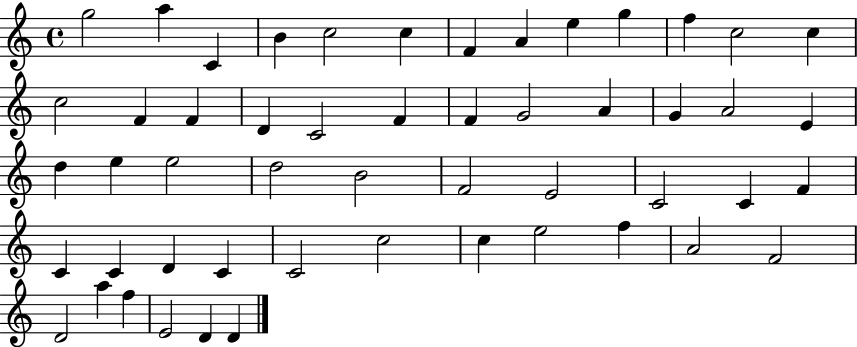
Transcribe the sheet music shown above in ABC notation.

X:1
T:
M:C
L:1/8
K:C
g4 a2 C2 | B2 c4 c2 | F2 A2 e2 g2 | f2 c4 c2 |
c4 F2 F2 | D2 C4 F2 | F2 G4 A2 | G2 A4 E2 |
d2 e2 e4 | d4 B4 | F4 E4 | C4 C2 F2 |
C2 C2 D2 C2 | C4 c4 | c2 e4 f2 | A4 F4 |
D4 a2 f2 | E4 D2 D2 |]